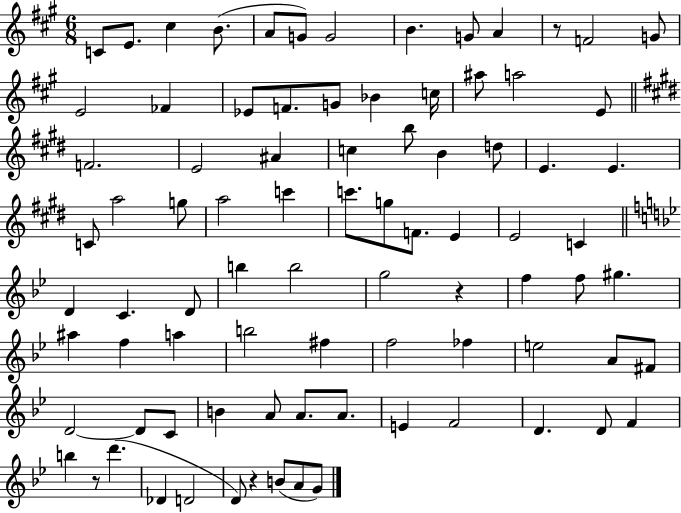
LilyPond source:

{
  \clef treble
  \numericTimeSignature
  \time 6/8
  \key a \major
  c'8 e'8. cis''4 b'8.( | a'8 g'8) g'2 | b'4. g'8 a'4 | r8 f'2 g'8 | \break e'2 fes'4 | ees'8 f'8. g'8 bes'4 c''16 | ais''8 a''2 e'8 | \bar "||" \break \key e \major f'2. | e'2 ais'4 | c''4 b''8 b'4 d''8 | e'4. e'4. | \break c'8 a''2 g''8 | a''2 c'''4 | c'''8. g''8 f'8. e'4 | e'2 c'4 | \break \bar "||" \break \key g \minor d'4 c'4. d'8 | b''4 b''2 | g''2 r4 | f''4 f''8 gis''4. | \break ais''4 f''4 a''4 | b''2 fis''4 | f''2 fes''4 | e''2 a'8 fis'8 | \break d'2~ d'8 c'8 | b'4 a'8 a'8. a'8. | e'4 f'2 | d'4. d'8 f'4 | \break b''4 r8 d'''4.( | des'4 d'2 | d'8) r4 b'8( a'8 g'8) | \bar "|."
}